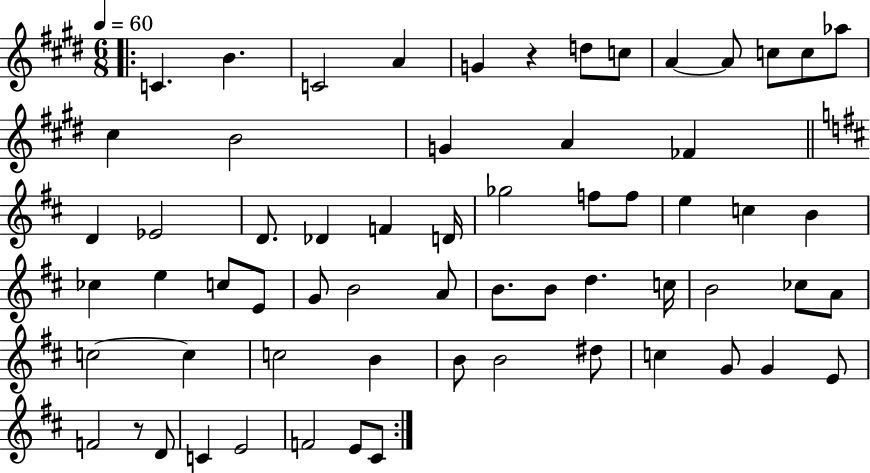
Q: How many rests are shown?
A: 2